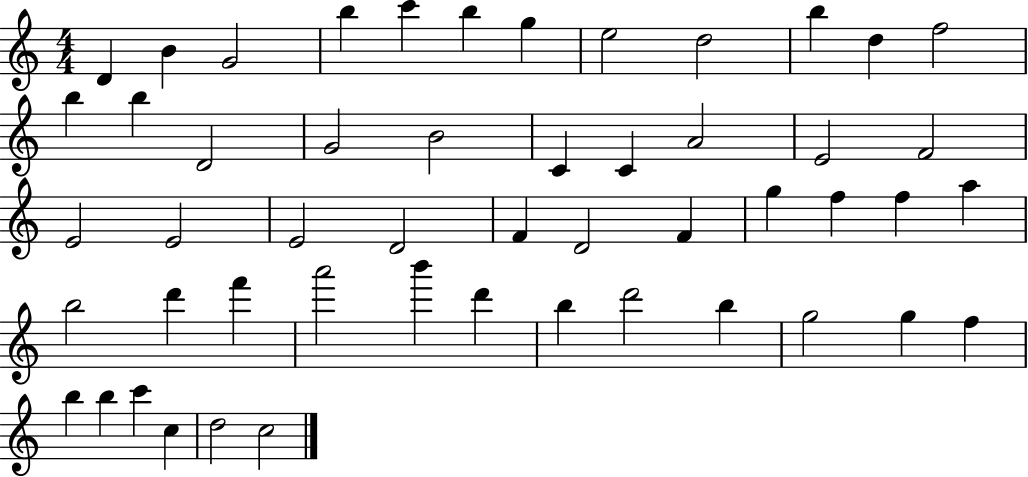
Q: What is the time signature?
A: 4/4